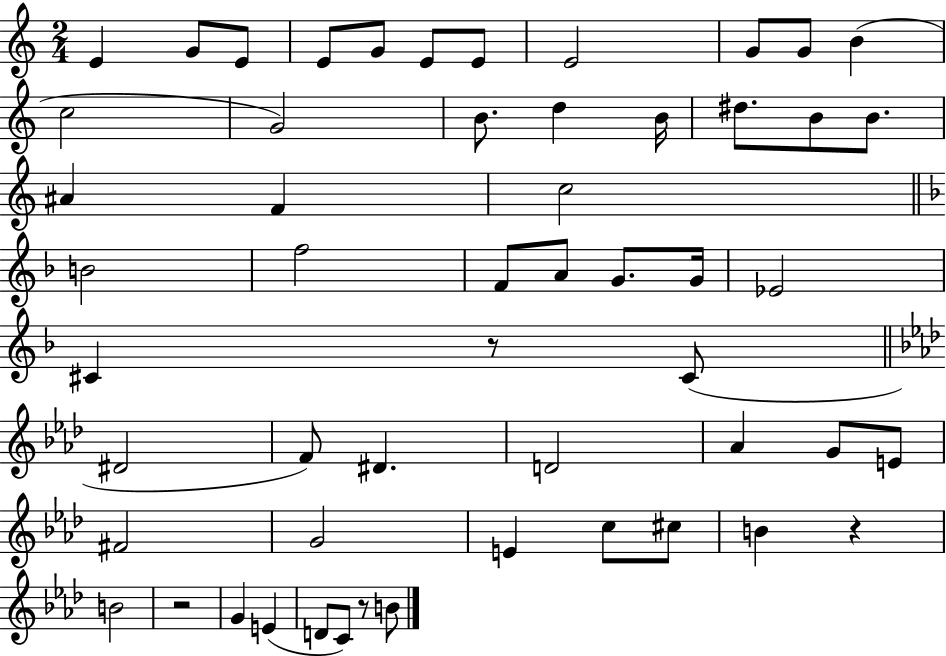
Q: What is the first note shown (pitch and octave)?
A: E4